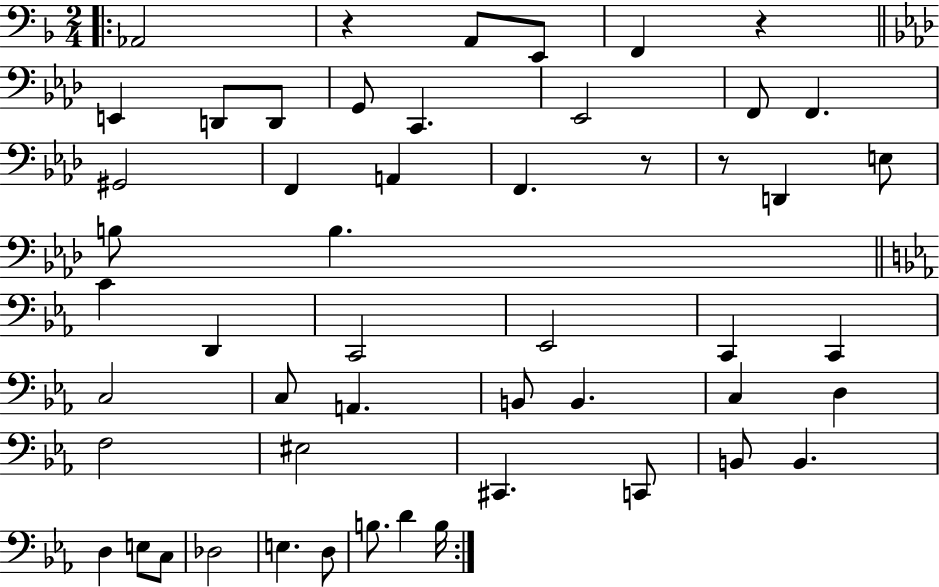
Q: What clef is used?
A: bass